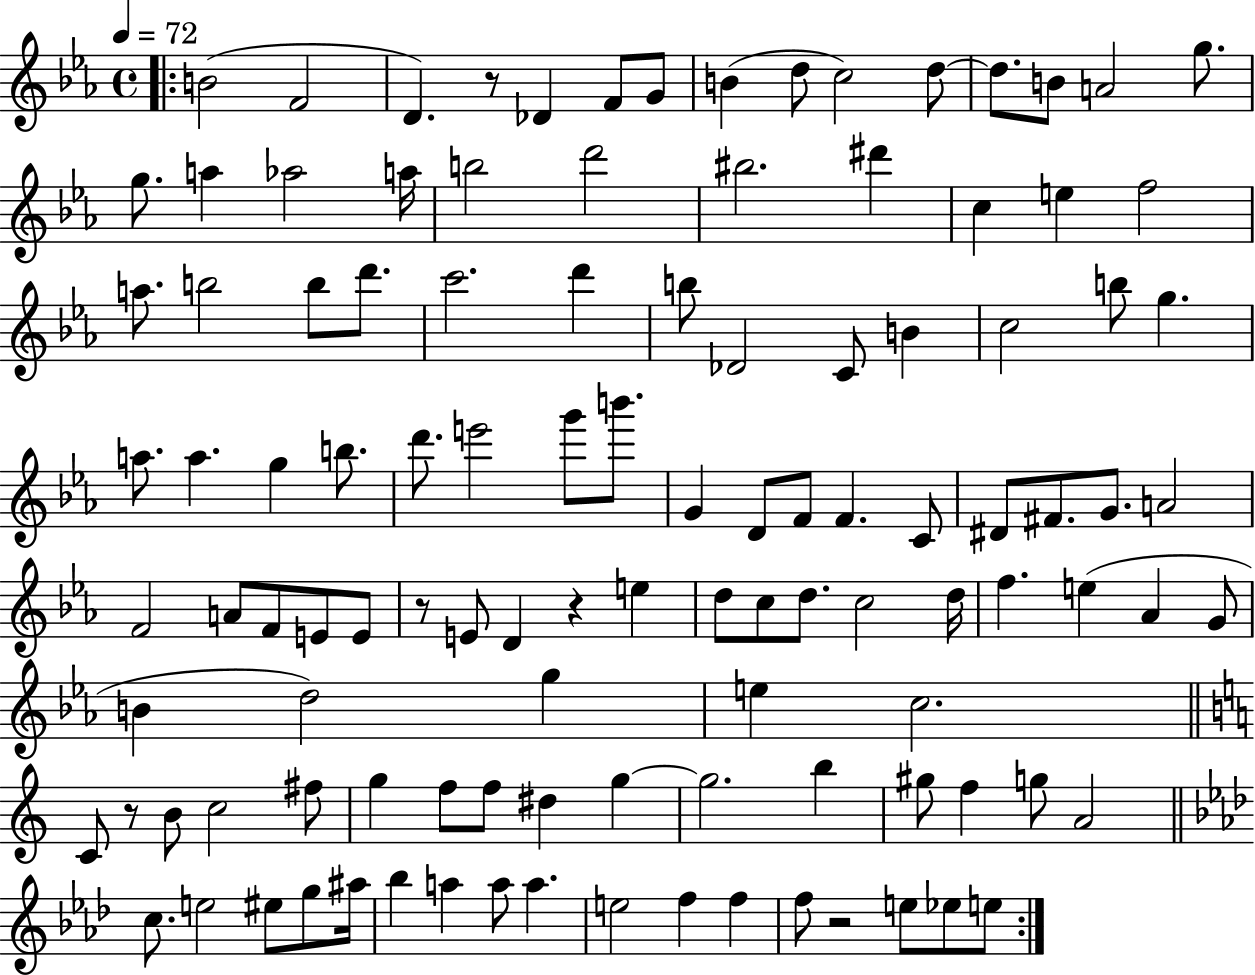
{
  \clef treble
  \time 4/4
  \defaultTimeSignature
  \key ees \major
  \tempo 4 = 72
  \repeat volta 2 { \bar ".|:" b'2( f'2 | d'4.) r8 des'4 f'8 g'8 | b'4( d''8 c''2) d''8~ | d''8. b'8 a'2 g''8. | \break g''8. a''4 aes''2 a''16 | b''2 d'''2 | bis''2. dis'''4 | c''4 e''4 f''2 | \break a''8. b''2 b''8 d'''8. | c'''2. d'''4 | b''8 des'2 c'8 b'4 | c''2 b''8 g''4. | \break a''8. a''4. g''4 b''8. | d'''8. e'''2 g'''8 b'''8. | g'4 d'8 f'8 f'4. c'8 | dis'8 fis'8. g'8. a'2 | \break f'2 a'8 f'8 e'8 e'8 | r8 e'8 d'4 r4 e''4 | d''8 c''8 d''8. c''2 d''16 | f''4. e''4( aes'4 g'8 | \break b'4 d''2) g''4 | e''4 c''2. | \bar "||" \break \key c \major c'8 r8 b'8 c''2 fis''8 | g''4 f''8 f''8 dis''4 g''4~ | g''2. b''4 | gis''8 f''4 g''8 a'2 | \break \bar "||" \break \key aes \major c''8. e''2 eis''8 g''8 ais''16 | bes''4 a''4 a''8 a''4. | e''2 f''4 f''4 | f''8 r2 e''8 ees''8 e''8 | \break }
}